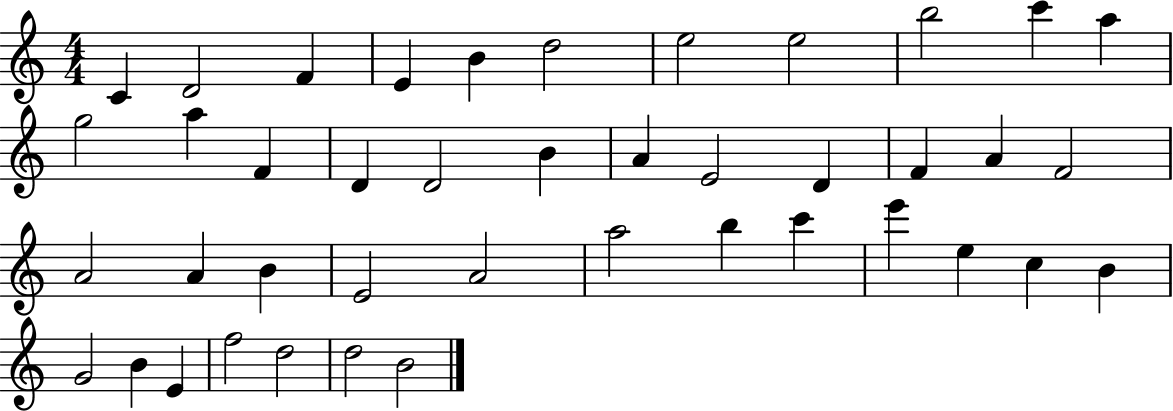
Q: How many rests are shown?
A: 0